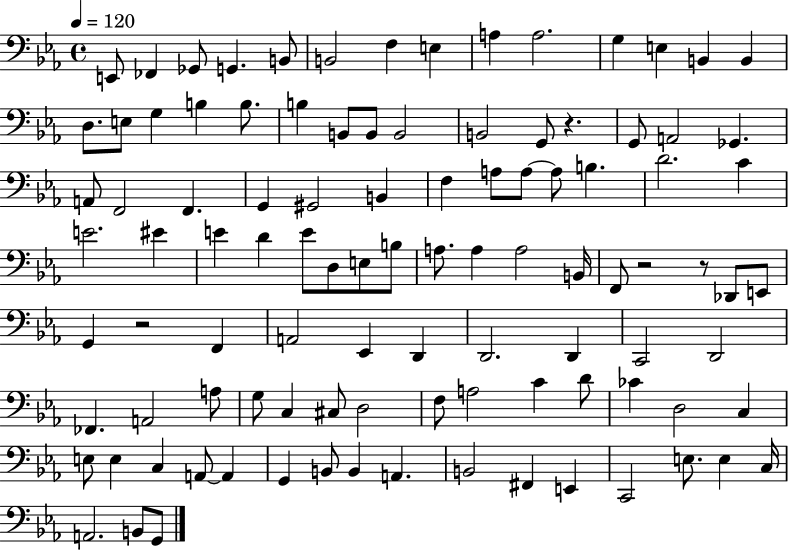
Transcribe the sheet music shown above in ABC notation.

X:1
T:
M:C
L:1/8
Q:1/4=120
K:Eb clef=bass
=E,, _F,,2 _G,, =G,,3 =B,, | =B,,4 F,2 =E,2 | =A,2 =A,6 | G,2 =E,2 =B,,2 =B,,2 |
D,3/2 =E, G,2 =B,2 =B,3/2 | =B,2 =B,, =B,, =B,,4 | =B,,4 G,, z3 | G,, =A,,4 _G,,3 |
=A,, F,,4 F,,3 | G,,2 ^G,,4 =B,,2 | F,2 =A, =A,- =A, =B,3 | D6 C2 |
=E6 ^E2 | =E2 D2 =E D, =E, =B, | =A,3/2 =A,2 =A,4 =B,,/2 | F,, z4 z _D,, =E,, |
G,,2 z4 F,,2 | =A,,4 E,,2 D,,2 | D,,6 D,,2 | C,,4 D,,4 |
_F,,3 =A,,4 =A, | G, C,2 ^C, D,4 | F, =A,4 C2 D | _C2 D,4 =C,2 |
=E, =E,2 C,2 =A,,- =A,,2 | G,,2 =B,, =B,,2 =A,,3 | =B,,4 ^F,,2 =E,,2 | C,,4 =E,3/2 =E,2 C,/2 |
=A,,6 =B,, G,, |]